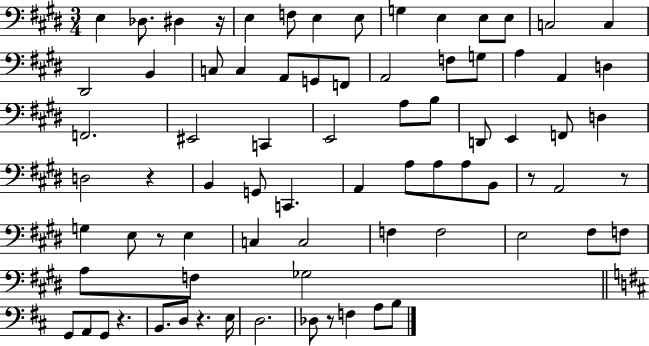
{
  \clef bass
  \numericTimeSignature
  \time 3/4
  \key e \major
  e4 des8. dis4 r16 | e4 f8 e4 e8 | g4 e4 e8 e8 | c2 c4 | \break dis,2 b,4 | c8 c4 a,8 g,8 f,8 | a,2 f8 g8 | a4 a,4 d4 | \break f,2. | eis,2 c,4 | e,2 a8 b8 | d,8 e,4 f,8 d4 | \break d2 r4 | b,4 g,8 c,4. | a,4 a8 a8 a8 b,8 | r8 a,2 r8 | \break g4 e8 r8 e4 | c4 c2 | f4 f2 | e2 fis8 f8 | \break a8 f8 ges2 | \bar "||" \break \key d \major g,8 a,8 g,8 r4. | b,8. d8 r4. e16 | d2. | des8 r8 f4 a8 b8 | \break \bar "|."
}